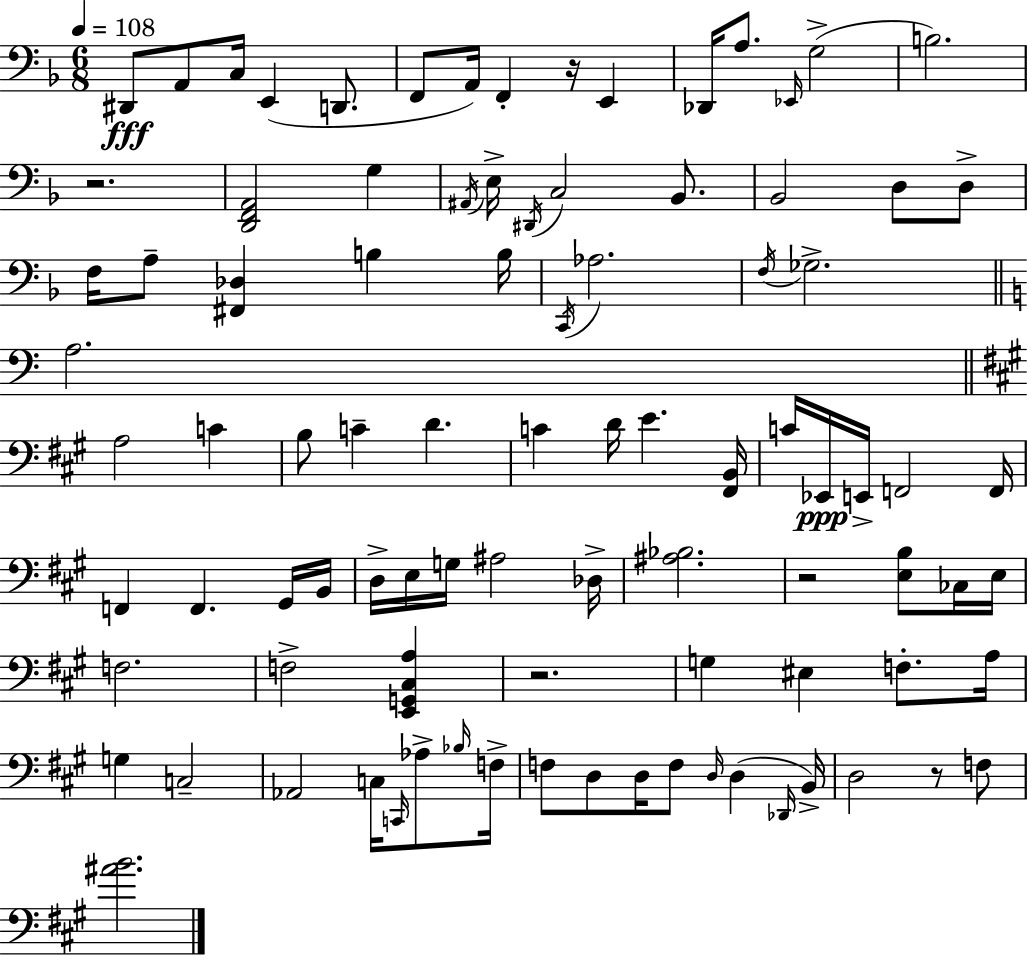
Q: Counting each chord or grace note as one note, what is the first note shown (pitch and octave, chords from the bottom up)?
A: D#2